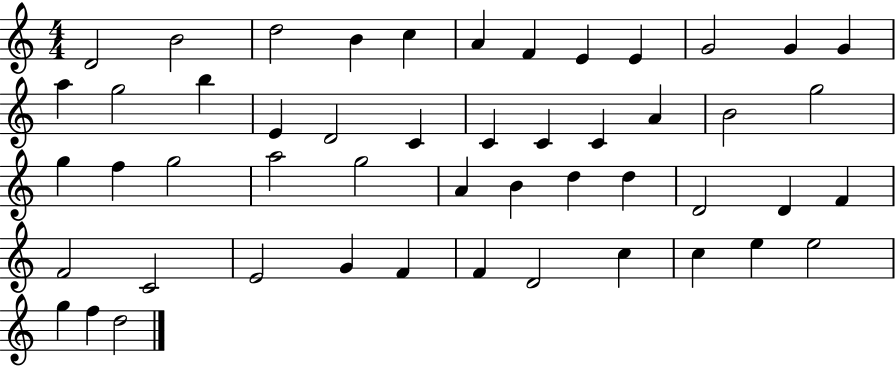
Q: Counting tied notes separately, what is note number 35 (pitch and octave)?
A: D4